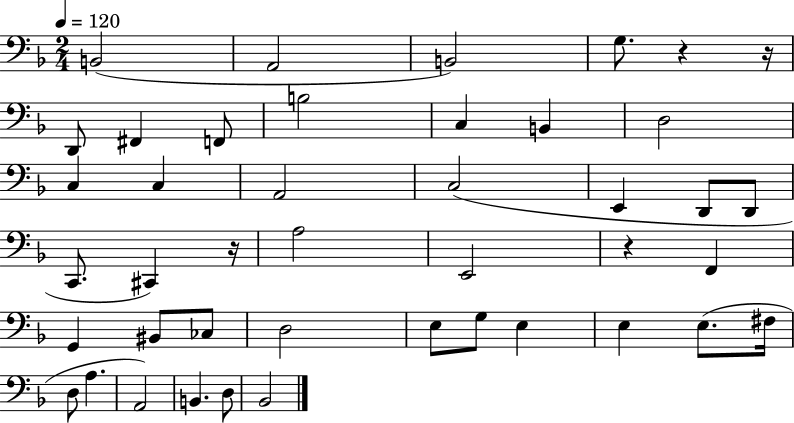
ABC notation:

X:1
T:
M:2/4
L:1/8
Q:1/4=120
K:F clef=bass
(=B,,4 | A,,4 | =B,,4) | G,3/2 z2 z/2 |
D,, ^F,,2 =F,, | =B,4 | C,2 =B,,2 | D,4 |
C,2 C,2 | A,,4 | (C,4 | E,,2 D,, D,, |
C,,3/2 ^C,,2) z/2 | A,4 | E,,4 | z2 F,,2 |
G,,2 ^B,, _C, | D,4 | E, G, E,2 | E,2 (E,3/2 ^F,/2 |
D, A,3 | A,,4) | =B,,3 D, | B,,4 |]